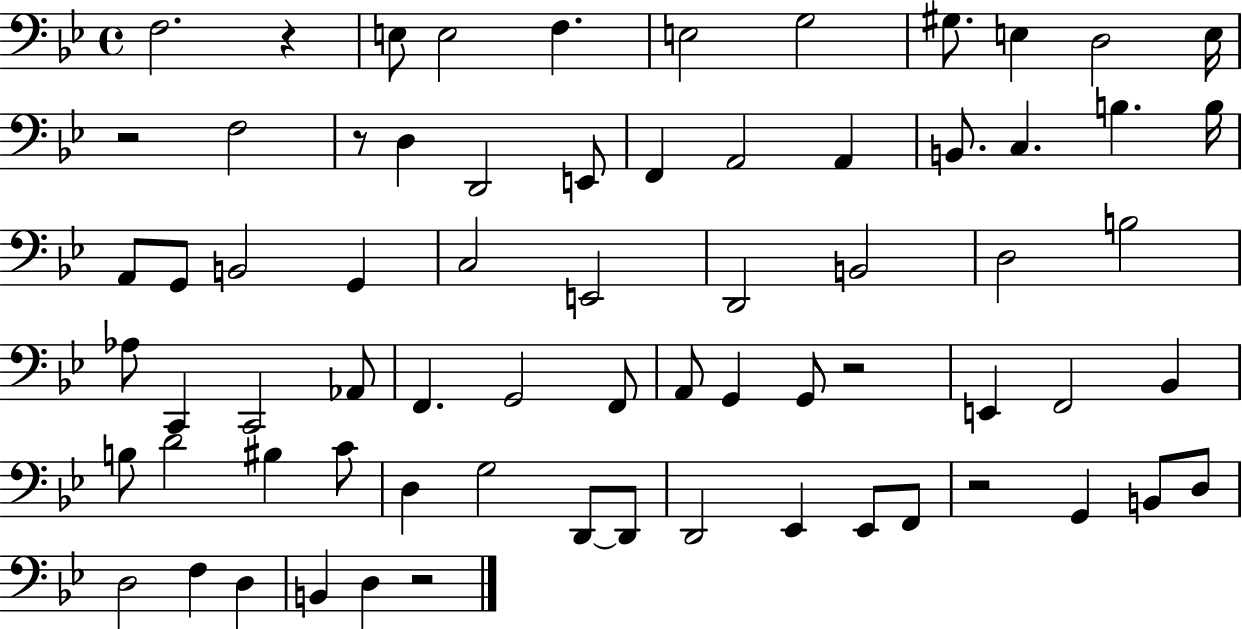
{
  \clef bass
  \time 4/4
  \defaultTimeSignature
  \key bes \major
  f2. r4 | e8 e2 f4. | e2 g2 | gis8. e4 d2 e16 | \break r2 f2 | r8 d4 d,2 e,8 | f,4 a,2 a,4 | b,8. c4. b4. b16 | \break a,8 g,8 b,2 g,4 | c2 e,2 | d,2 b,2 | d2 b2 | \break aes8 c,4 c,2 aes,8 | f,4. g,2 f,8 | a,8 g,4 g,8 r2 | e,4 f,2 bes,4 | \break b8 d'2 bis4 c'8 | d4 g2 d,8~ d,8 | d,2 ees,4 ees,8 f,8 | r2 g,4 b,8 d8 | \break d2 f4 d4 | b,4 d4 r2 | \bar "|."
}